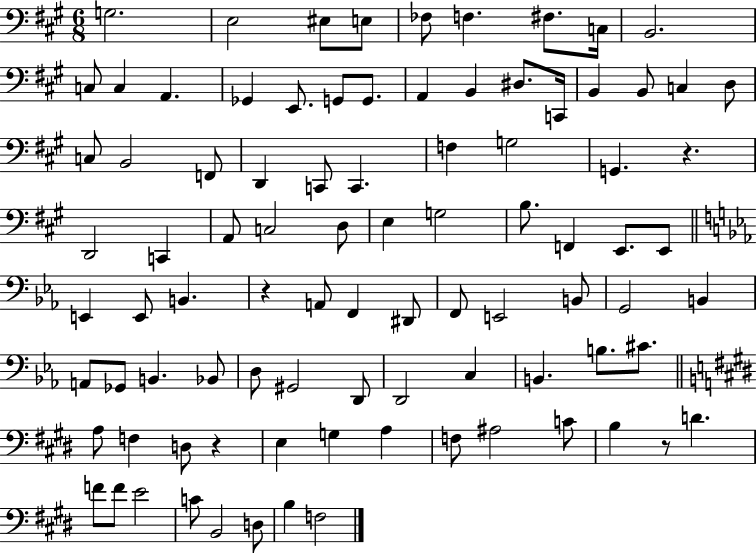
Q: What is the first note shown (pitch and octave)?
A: G3